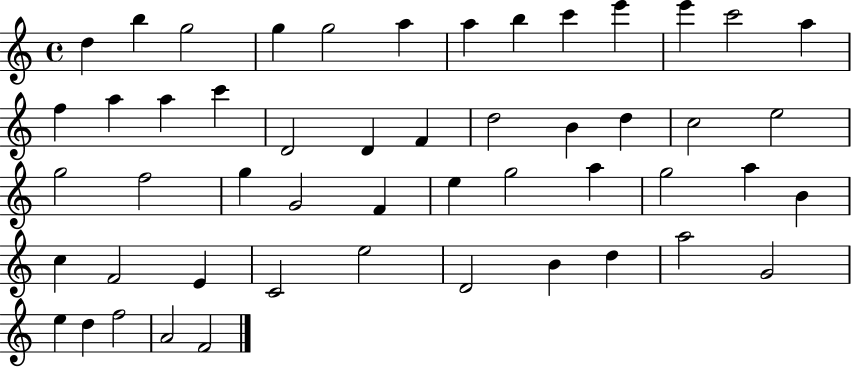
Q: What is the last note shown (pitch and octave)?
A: F4